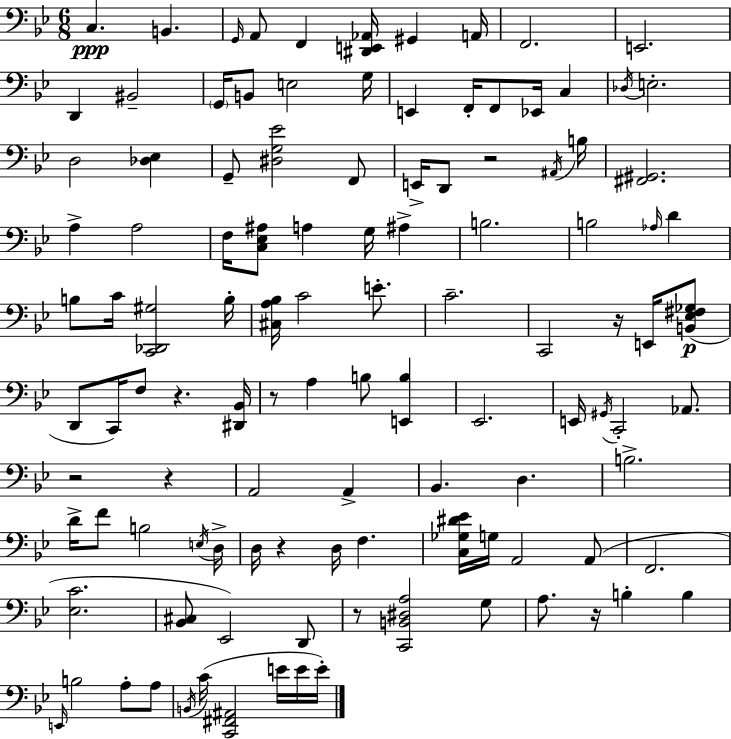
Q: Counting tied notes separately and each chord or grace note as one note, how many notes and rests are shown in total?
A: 113